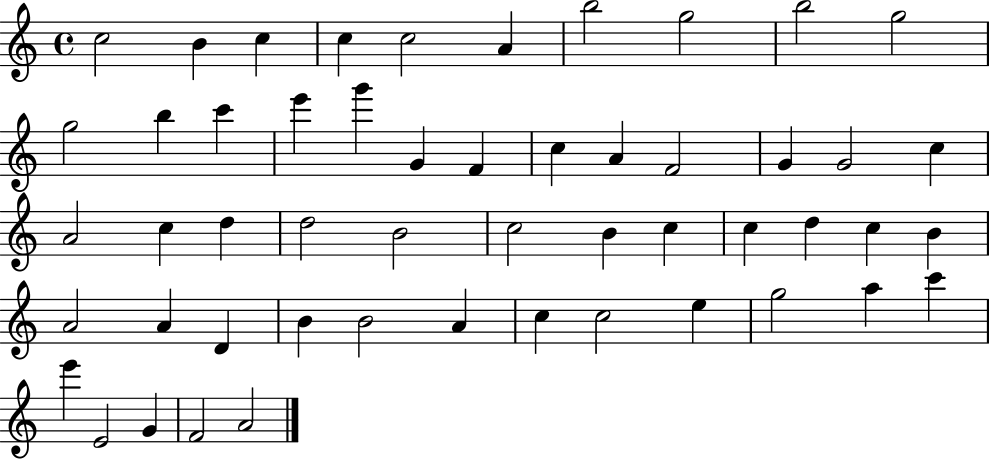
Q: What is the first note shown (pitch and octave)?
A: C5